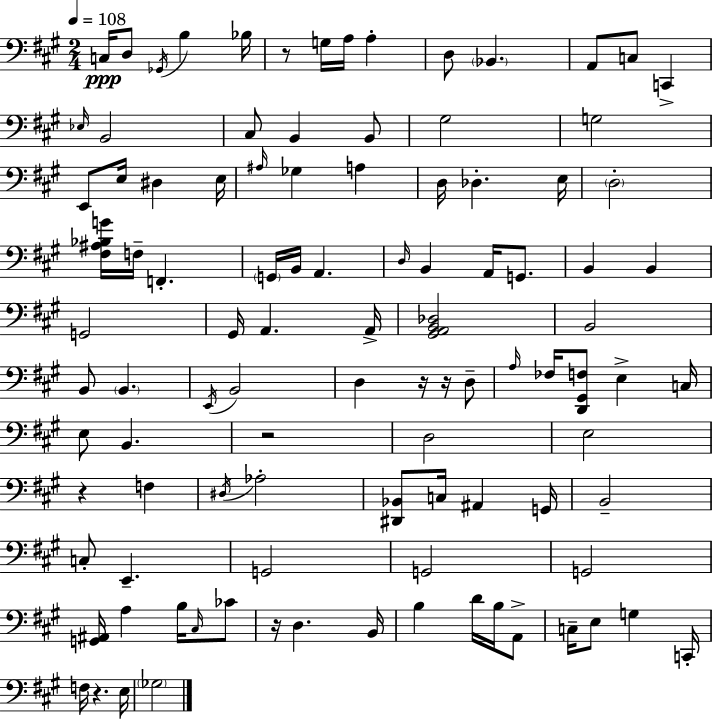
X:1
T:
M:2/4
L:1/8
Q:1/4=108
K:A clef=bass
!ppp!=C,/2 D, {/_G,,/2} B,2 _B,/2 | z =G,/2 A,/2 .A,2 | D, _B,,3 | A,, =C, !accent!=C,,2 |
{_E,/2} B,,4 | C, B,,2 B,, | G,4 | =G,4 |
E,, E,/2 ^D,2 E,/2 | {^A,/2} _G,2 =A,2 | D,/2 ._D,3 E,/2 | .D,4 |
[F,^A,_B,=G]/2 !tenuto!=F,/2 .=F,,3 | =G,,/2 B,,/2 A,,3 | {D,/2} B,,2 A,,/2 =G,,3/2 | B,,2 B,,2 |
=G,,4 | G,,/2 A,,3 !accent!A,,/2 | [G,,A,,B,,_D,]4 | B,,4 |
B,, B,,3 | {/E,,/2} B,,4 | D,2 z/2 z/2 !tenuto!D, | {A,/2} _F,/2 [D,,G,,=F,] !accent!E,2 =C,/2 |
E, B,,3 | z4 | D,4 | E,4 |
z2 =F,2 | {/^D,/2} ._A,4 | [^D,,_B,,] =C,/2 ^A,,2 =G,,/2 | !tenuto!B,,4 |
.=C, !tenuto!E,,3 | =G,,4 | =G,,4 | =G,,4 |
[=G,,^A,,]/2 =A,2 B,/2 {C,/2} _C | z/2 D,3 B,,/2 | B,2 D/2 B,/2 !accent!A,, | !tenuto!=C,/2 E, =G,2 .=C,,/2 |
=F,/2 z3 E,/2 | _G,4 |]